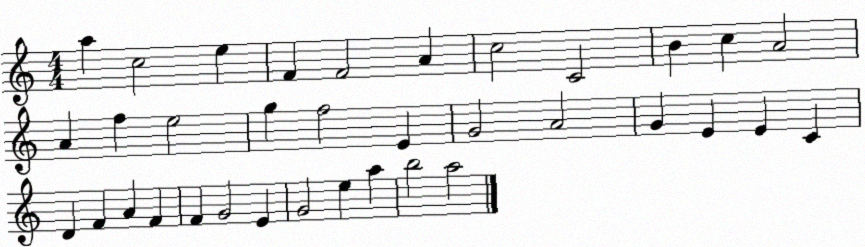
X:1
T:
M:4/4
L:1/8
K:C
a2 c4 e2 | F2 F4 A2 | c4 C4 | B2 c2 A4 |
A2 f2 e4 | g2 f4 E2 | G4 A4 | G2 E2 E2 C2 |
D2 F2 A2 F2 | F2 G4 E2 | G4 e2 a2 | b4 a4 |]